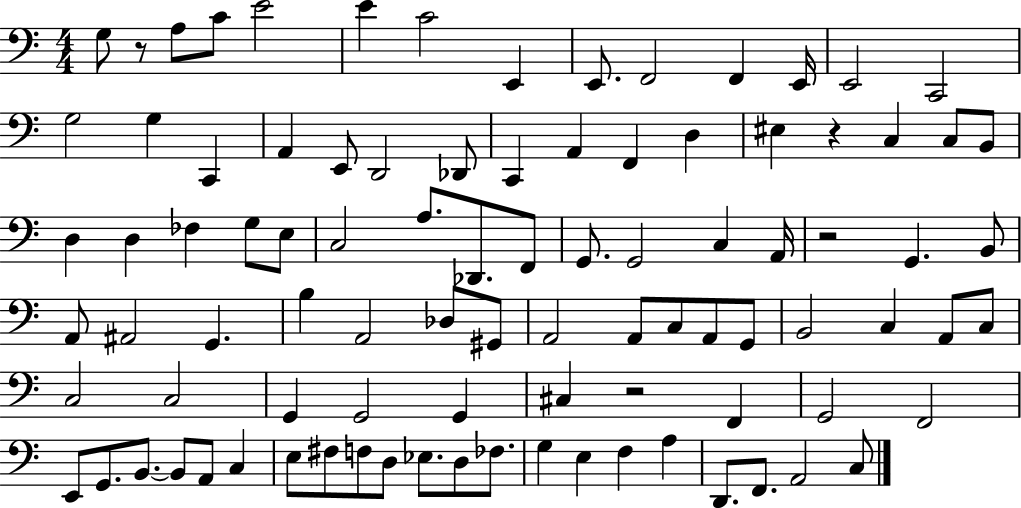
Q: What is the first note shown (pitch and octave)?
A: G3